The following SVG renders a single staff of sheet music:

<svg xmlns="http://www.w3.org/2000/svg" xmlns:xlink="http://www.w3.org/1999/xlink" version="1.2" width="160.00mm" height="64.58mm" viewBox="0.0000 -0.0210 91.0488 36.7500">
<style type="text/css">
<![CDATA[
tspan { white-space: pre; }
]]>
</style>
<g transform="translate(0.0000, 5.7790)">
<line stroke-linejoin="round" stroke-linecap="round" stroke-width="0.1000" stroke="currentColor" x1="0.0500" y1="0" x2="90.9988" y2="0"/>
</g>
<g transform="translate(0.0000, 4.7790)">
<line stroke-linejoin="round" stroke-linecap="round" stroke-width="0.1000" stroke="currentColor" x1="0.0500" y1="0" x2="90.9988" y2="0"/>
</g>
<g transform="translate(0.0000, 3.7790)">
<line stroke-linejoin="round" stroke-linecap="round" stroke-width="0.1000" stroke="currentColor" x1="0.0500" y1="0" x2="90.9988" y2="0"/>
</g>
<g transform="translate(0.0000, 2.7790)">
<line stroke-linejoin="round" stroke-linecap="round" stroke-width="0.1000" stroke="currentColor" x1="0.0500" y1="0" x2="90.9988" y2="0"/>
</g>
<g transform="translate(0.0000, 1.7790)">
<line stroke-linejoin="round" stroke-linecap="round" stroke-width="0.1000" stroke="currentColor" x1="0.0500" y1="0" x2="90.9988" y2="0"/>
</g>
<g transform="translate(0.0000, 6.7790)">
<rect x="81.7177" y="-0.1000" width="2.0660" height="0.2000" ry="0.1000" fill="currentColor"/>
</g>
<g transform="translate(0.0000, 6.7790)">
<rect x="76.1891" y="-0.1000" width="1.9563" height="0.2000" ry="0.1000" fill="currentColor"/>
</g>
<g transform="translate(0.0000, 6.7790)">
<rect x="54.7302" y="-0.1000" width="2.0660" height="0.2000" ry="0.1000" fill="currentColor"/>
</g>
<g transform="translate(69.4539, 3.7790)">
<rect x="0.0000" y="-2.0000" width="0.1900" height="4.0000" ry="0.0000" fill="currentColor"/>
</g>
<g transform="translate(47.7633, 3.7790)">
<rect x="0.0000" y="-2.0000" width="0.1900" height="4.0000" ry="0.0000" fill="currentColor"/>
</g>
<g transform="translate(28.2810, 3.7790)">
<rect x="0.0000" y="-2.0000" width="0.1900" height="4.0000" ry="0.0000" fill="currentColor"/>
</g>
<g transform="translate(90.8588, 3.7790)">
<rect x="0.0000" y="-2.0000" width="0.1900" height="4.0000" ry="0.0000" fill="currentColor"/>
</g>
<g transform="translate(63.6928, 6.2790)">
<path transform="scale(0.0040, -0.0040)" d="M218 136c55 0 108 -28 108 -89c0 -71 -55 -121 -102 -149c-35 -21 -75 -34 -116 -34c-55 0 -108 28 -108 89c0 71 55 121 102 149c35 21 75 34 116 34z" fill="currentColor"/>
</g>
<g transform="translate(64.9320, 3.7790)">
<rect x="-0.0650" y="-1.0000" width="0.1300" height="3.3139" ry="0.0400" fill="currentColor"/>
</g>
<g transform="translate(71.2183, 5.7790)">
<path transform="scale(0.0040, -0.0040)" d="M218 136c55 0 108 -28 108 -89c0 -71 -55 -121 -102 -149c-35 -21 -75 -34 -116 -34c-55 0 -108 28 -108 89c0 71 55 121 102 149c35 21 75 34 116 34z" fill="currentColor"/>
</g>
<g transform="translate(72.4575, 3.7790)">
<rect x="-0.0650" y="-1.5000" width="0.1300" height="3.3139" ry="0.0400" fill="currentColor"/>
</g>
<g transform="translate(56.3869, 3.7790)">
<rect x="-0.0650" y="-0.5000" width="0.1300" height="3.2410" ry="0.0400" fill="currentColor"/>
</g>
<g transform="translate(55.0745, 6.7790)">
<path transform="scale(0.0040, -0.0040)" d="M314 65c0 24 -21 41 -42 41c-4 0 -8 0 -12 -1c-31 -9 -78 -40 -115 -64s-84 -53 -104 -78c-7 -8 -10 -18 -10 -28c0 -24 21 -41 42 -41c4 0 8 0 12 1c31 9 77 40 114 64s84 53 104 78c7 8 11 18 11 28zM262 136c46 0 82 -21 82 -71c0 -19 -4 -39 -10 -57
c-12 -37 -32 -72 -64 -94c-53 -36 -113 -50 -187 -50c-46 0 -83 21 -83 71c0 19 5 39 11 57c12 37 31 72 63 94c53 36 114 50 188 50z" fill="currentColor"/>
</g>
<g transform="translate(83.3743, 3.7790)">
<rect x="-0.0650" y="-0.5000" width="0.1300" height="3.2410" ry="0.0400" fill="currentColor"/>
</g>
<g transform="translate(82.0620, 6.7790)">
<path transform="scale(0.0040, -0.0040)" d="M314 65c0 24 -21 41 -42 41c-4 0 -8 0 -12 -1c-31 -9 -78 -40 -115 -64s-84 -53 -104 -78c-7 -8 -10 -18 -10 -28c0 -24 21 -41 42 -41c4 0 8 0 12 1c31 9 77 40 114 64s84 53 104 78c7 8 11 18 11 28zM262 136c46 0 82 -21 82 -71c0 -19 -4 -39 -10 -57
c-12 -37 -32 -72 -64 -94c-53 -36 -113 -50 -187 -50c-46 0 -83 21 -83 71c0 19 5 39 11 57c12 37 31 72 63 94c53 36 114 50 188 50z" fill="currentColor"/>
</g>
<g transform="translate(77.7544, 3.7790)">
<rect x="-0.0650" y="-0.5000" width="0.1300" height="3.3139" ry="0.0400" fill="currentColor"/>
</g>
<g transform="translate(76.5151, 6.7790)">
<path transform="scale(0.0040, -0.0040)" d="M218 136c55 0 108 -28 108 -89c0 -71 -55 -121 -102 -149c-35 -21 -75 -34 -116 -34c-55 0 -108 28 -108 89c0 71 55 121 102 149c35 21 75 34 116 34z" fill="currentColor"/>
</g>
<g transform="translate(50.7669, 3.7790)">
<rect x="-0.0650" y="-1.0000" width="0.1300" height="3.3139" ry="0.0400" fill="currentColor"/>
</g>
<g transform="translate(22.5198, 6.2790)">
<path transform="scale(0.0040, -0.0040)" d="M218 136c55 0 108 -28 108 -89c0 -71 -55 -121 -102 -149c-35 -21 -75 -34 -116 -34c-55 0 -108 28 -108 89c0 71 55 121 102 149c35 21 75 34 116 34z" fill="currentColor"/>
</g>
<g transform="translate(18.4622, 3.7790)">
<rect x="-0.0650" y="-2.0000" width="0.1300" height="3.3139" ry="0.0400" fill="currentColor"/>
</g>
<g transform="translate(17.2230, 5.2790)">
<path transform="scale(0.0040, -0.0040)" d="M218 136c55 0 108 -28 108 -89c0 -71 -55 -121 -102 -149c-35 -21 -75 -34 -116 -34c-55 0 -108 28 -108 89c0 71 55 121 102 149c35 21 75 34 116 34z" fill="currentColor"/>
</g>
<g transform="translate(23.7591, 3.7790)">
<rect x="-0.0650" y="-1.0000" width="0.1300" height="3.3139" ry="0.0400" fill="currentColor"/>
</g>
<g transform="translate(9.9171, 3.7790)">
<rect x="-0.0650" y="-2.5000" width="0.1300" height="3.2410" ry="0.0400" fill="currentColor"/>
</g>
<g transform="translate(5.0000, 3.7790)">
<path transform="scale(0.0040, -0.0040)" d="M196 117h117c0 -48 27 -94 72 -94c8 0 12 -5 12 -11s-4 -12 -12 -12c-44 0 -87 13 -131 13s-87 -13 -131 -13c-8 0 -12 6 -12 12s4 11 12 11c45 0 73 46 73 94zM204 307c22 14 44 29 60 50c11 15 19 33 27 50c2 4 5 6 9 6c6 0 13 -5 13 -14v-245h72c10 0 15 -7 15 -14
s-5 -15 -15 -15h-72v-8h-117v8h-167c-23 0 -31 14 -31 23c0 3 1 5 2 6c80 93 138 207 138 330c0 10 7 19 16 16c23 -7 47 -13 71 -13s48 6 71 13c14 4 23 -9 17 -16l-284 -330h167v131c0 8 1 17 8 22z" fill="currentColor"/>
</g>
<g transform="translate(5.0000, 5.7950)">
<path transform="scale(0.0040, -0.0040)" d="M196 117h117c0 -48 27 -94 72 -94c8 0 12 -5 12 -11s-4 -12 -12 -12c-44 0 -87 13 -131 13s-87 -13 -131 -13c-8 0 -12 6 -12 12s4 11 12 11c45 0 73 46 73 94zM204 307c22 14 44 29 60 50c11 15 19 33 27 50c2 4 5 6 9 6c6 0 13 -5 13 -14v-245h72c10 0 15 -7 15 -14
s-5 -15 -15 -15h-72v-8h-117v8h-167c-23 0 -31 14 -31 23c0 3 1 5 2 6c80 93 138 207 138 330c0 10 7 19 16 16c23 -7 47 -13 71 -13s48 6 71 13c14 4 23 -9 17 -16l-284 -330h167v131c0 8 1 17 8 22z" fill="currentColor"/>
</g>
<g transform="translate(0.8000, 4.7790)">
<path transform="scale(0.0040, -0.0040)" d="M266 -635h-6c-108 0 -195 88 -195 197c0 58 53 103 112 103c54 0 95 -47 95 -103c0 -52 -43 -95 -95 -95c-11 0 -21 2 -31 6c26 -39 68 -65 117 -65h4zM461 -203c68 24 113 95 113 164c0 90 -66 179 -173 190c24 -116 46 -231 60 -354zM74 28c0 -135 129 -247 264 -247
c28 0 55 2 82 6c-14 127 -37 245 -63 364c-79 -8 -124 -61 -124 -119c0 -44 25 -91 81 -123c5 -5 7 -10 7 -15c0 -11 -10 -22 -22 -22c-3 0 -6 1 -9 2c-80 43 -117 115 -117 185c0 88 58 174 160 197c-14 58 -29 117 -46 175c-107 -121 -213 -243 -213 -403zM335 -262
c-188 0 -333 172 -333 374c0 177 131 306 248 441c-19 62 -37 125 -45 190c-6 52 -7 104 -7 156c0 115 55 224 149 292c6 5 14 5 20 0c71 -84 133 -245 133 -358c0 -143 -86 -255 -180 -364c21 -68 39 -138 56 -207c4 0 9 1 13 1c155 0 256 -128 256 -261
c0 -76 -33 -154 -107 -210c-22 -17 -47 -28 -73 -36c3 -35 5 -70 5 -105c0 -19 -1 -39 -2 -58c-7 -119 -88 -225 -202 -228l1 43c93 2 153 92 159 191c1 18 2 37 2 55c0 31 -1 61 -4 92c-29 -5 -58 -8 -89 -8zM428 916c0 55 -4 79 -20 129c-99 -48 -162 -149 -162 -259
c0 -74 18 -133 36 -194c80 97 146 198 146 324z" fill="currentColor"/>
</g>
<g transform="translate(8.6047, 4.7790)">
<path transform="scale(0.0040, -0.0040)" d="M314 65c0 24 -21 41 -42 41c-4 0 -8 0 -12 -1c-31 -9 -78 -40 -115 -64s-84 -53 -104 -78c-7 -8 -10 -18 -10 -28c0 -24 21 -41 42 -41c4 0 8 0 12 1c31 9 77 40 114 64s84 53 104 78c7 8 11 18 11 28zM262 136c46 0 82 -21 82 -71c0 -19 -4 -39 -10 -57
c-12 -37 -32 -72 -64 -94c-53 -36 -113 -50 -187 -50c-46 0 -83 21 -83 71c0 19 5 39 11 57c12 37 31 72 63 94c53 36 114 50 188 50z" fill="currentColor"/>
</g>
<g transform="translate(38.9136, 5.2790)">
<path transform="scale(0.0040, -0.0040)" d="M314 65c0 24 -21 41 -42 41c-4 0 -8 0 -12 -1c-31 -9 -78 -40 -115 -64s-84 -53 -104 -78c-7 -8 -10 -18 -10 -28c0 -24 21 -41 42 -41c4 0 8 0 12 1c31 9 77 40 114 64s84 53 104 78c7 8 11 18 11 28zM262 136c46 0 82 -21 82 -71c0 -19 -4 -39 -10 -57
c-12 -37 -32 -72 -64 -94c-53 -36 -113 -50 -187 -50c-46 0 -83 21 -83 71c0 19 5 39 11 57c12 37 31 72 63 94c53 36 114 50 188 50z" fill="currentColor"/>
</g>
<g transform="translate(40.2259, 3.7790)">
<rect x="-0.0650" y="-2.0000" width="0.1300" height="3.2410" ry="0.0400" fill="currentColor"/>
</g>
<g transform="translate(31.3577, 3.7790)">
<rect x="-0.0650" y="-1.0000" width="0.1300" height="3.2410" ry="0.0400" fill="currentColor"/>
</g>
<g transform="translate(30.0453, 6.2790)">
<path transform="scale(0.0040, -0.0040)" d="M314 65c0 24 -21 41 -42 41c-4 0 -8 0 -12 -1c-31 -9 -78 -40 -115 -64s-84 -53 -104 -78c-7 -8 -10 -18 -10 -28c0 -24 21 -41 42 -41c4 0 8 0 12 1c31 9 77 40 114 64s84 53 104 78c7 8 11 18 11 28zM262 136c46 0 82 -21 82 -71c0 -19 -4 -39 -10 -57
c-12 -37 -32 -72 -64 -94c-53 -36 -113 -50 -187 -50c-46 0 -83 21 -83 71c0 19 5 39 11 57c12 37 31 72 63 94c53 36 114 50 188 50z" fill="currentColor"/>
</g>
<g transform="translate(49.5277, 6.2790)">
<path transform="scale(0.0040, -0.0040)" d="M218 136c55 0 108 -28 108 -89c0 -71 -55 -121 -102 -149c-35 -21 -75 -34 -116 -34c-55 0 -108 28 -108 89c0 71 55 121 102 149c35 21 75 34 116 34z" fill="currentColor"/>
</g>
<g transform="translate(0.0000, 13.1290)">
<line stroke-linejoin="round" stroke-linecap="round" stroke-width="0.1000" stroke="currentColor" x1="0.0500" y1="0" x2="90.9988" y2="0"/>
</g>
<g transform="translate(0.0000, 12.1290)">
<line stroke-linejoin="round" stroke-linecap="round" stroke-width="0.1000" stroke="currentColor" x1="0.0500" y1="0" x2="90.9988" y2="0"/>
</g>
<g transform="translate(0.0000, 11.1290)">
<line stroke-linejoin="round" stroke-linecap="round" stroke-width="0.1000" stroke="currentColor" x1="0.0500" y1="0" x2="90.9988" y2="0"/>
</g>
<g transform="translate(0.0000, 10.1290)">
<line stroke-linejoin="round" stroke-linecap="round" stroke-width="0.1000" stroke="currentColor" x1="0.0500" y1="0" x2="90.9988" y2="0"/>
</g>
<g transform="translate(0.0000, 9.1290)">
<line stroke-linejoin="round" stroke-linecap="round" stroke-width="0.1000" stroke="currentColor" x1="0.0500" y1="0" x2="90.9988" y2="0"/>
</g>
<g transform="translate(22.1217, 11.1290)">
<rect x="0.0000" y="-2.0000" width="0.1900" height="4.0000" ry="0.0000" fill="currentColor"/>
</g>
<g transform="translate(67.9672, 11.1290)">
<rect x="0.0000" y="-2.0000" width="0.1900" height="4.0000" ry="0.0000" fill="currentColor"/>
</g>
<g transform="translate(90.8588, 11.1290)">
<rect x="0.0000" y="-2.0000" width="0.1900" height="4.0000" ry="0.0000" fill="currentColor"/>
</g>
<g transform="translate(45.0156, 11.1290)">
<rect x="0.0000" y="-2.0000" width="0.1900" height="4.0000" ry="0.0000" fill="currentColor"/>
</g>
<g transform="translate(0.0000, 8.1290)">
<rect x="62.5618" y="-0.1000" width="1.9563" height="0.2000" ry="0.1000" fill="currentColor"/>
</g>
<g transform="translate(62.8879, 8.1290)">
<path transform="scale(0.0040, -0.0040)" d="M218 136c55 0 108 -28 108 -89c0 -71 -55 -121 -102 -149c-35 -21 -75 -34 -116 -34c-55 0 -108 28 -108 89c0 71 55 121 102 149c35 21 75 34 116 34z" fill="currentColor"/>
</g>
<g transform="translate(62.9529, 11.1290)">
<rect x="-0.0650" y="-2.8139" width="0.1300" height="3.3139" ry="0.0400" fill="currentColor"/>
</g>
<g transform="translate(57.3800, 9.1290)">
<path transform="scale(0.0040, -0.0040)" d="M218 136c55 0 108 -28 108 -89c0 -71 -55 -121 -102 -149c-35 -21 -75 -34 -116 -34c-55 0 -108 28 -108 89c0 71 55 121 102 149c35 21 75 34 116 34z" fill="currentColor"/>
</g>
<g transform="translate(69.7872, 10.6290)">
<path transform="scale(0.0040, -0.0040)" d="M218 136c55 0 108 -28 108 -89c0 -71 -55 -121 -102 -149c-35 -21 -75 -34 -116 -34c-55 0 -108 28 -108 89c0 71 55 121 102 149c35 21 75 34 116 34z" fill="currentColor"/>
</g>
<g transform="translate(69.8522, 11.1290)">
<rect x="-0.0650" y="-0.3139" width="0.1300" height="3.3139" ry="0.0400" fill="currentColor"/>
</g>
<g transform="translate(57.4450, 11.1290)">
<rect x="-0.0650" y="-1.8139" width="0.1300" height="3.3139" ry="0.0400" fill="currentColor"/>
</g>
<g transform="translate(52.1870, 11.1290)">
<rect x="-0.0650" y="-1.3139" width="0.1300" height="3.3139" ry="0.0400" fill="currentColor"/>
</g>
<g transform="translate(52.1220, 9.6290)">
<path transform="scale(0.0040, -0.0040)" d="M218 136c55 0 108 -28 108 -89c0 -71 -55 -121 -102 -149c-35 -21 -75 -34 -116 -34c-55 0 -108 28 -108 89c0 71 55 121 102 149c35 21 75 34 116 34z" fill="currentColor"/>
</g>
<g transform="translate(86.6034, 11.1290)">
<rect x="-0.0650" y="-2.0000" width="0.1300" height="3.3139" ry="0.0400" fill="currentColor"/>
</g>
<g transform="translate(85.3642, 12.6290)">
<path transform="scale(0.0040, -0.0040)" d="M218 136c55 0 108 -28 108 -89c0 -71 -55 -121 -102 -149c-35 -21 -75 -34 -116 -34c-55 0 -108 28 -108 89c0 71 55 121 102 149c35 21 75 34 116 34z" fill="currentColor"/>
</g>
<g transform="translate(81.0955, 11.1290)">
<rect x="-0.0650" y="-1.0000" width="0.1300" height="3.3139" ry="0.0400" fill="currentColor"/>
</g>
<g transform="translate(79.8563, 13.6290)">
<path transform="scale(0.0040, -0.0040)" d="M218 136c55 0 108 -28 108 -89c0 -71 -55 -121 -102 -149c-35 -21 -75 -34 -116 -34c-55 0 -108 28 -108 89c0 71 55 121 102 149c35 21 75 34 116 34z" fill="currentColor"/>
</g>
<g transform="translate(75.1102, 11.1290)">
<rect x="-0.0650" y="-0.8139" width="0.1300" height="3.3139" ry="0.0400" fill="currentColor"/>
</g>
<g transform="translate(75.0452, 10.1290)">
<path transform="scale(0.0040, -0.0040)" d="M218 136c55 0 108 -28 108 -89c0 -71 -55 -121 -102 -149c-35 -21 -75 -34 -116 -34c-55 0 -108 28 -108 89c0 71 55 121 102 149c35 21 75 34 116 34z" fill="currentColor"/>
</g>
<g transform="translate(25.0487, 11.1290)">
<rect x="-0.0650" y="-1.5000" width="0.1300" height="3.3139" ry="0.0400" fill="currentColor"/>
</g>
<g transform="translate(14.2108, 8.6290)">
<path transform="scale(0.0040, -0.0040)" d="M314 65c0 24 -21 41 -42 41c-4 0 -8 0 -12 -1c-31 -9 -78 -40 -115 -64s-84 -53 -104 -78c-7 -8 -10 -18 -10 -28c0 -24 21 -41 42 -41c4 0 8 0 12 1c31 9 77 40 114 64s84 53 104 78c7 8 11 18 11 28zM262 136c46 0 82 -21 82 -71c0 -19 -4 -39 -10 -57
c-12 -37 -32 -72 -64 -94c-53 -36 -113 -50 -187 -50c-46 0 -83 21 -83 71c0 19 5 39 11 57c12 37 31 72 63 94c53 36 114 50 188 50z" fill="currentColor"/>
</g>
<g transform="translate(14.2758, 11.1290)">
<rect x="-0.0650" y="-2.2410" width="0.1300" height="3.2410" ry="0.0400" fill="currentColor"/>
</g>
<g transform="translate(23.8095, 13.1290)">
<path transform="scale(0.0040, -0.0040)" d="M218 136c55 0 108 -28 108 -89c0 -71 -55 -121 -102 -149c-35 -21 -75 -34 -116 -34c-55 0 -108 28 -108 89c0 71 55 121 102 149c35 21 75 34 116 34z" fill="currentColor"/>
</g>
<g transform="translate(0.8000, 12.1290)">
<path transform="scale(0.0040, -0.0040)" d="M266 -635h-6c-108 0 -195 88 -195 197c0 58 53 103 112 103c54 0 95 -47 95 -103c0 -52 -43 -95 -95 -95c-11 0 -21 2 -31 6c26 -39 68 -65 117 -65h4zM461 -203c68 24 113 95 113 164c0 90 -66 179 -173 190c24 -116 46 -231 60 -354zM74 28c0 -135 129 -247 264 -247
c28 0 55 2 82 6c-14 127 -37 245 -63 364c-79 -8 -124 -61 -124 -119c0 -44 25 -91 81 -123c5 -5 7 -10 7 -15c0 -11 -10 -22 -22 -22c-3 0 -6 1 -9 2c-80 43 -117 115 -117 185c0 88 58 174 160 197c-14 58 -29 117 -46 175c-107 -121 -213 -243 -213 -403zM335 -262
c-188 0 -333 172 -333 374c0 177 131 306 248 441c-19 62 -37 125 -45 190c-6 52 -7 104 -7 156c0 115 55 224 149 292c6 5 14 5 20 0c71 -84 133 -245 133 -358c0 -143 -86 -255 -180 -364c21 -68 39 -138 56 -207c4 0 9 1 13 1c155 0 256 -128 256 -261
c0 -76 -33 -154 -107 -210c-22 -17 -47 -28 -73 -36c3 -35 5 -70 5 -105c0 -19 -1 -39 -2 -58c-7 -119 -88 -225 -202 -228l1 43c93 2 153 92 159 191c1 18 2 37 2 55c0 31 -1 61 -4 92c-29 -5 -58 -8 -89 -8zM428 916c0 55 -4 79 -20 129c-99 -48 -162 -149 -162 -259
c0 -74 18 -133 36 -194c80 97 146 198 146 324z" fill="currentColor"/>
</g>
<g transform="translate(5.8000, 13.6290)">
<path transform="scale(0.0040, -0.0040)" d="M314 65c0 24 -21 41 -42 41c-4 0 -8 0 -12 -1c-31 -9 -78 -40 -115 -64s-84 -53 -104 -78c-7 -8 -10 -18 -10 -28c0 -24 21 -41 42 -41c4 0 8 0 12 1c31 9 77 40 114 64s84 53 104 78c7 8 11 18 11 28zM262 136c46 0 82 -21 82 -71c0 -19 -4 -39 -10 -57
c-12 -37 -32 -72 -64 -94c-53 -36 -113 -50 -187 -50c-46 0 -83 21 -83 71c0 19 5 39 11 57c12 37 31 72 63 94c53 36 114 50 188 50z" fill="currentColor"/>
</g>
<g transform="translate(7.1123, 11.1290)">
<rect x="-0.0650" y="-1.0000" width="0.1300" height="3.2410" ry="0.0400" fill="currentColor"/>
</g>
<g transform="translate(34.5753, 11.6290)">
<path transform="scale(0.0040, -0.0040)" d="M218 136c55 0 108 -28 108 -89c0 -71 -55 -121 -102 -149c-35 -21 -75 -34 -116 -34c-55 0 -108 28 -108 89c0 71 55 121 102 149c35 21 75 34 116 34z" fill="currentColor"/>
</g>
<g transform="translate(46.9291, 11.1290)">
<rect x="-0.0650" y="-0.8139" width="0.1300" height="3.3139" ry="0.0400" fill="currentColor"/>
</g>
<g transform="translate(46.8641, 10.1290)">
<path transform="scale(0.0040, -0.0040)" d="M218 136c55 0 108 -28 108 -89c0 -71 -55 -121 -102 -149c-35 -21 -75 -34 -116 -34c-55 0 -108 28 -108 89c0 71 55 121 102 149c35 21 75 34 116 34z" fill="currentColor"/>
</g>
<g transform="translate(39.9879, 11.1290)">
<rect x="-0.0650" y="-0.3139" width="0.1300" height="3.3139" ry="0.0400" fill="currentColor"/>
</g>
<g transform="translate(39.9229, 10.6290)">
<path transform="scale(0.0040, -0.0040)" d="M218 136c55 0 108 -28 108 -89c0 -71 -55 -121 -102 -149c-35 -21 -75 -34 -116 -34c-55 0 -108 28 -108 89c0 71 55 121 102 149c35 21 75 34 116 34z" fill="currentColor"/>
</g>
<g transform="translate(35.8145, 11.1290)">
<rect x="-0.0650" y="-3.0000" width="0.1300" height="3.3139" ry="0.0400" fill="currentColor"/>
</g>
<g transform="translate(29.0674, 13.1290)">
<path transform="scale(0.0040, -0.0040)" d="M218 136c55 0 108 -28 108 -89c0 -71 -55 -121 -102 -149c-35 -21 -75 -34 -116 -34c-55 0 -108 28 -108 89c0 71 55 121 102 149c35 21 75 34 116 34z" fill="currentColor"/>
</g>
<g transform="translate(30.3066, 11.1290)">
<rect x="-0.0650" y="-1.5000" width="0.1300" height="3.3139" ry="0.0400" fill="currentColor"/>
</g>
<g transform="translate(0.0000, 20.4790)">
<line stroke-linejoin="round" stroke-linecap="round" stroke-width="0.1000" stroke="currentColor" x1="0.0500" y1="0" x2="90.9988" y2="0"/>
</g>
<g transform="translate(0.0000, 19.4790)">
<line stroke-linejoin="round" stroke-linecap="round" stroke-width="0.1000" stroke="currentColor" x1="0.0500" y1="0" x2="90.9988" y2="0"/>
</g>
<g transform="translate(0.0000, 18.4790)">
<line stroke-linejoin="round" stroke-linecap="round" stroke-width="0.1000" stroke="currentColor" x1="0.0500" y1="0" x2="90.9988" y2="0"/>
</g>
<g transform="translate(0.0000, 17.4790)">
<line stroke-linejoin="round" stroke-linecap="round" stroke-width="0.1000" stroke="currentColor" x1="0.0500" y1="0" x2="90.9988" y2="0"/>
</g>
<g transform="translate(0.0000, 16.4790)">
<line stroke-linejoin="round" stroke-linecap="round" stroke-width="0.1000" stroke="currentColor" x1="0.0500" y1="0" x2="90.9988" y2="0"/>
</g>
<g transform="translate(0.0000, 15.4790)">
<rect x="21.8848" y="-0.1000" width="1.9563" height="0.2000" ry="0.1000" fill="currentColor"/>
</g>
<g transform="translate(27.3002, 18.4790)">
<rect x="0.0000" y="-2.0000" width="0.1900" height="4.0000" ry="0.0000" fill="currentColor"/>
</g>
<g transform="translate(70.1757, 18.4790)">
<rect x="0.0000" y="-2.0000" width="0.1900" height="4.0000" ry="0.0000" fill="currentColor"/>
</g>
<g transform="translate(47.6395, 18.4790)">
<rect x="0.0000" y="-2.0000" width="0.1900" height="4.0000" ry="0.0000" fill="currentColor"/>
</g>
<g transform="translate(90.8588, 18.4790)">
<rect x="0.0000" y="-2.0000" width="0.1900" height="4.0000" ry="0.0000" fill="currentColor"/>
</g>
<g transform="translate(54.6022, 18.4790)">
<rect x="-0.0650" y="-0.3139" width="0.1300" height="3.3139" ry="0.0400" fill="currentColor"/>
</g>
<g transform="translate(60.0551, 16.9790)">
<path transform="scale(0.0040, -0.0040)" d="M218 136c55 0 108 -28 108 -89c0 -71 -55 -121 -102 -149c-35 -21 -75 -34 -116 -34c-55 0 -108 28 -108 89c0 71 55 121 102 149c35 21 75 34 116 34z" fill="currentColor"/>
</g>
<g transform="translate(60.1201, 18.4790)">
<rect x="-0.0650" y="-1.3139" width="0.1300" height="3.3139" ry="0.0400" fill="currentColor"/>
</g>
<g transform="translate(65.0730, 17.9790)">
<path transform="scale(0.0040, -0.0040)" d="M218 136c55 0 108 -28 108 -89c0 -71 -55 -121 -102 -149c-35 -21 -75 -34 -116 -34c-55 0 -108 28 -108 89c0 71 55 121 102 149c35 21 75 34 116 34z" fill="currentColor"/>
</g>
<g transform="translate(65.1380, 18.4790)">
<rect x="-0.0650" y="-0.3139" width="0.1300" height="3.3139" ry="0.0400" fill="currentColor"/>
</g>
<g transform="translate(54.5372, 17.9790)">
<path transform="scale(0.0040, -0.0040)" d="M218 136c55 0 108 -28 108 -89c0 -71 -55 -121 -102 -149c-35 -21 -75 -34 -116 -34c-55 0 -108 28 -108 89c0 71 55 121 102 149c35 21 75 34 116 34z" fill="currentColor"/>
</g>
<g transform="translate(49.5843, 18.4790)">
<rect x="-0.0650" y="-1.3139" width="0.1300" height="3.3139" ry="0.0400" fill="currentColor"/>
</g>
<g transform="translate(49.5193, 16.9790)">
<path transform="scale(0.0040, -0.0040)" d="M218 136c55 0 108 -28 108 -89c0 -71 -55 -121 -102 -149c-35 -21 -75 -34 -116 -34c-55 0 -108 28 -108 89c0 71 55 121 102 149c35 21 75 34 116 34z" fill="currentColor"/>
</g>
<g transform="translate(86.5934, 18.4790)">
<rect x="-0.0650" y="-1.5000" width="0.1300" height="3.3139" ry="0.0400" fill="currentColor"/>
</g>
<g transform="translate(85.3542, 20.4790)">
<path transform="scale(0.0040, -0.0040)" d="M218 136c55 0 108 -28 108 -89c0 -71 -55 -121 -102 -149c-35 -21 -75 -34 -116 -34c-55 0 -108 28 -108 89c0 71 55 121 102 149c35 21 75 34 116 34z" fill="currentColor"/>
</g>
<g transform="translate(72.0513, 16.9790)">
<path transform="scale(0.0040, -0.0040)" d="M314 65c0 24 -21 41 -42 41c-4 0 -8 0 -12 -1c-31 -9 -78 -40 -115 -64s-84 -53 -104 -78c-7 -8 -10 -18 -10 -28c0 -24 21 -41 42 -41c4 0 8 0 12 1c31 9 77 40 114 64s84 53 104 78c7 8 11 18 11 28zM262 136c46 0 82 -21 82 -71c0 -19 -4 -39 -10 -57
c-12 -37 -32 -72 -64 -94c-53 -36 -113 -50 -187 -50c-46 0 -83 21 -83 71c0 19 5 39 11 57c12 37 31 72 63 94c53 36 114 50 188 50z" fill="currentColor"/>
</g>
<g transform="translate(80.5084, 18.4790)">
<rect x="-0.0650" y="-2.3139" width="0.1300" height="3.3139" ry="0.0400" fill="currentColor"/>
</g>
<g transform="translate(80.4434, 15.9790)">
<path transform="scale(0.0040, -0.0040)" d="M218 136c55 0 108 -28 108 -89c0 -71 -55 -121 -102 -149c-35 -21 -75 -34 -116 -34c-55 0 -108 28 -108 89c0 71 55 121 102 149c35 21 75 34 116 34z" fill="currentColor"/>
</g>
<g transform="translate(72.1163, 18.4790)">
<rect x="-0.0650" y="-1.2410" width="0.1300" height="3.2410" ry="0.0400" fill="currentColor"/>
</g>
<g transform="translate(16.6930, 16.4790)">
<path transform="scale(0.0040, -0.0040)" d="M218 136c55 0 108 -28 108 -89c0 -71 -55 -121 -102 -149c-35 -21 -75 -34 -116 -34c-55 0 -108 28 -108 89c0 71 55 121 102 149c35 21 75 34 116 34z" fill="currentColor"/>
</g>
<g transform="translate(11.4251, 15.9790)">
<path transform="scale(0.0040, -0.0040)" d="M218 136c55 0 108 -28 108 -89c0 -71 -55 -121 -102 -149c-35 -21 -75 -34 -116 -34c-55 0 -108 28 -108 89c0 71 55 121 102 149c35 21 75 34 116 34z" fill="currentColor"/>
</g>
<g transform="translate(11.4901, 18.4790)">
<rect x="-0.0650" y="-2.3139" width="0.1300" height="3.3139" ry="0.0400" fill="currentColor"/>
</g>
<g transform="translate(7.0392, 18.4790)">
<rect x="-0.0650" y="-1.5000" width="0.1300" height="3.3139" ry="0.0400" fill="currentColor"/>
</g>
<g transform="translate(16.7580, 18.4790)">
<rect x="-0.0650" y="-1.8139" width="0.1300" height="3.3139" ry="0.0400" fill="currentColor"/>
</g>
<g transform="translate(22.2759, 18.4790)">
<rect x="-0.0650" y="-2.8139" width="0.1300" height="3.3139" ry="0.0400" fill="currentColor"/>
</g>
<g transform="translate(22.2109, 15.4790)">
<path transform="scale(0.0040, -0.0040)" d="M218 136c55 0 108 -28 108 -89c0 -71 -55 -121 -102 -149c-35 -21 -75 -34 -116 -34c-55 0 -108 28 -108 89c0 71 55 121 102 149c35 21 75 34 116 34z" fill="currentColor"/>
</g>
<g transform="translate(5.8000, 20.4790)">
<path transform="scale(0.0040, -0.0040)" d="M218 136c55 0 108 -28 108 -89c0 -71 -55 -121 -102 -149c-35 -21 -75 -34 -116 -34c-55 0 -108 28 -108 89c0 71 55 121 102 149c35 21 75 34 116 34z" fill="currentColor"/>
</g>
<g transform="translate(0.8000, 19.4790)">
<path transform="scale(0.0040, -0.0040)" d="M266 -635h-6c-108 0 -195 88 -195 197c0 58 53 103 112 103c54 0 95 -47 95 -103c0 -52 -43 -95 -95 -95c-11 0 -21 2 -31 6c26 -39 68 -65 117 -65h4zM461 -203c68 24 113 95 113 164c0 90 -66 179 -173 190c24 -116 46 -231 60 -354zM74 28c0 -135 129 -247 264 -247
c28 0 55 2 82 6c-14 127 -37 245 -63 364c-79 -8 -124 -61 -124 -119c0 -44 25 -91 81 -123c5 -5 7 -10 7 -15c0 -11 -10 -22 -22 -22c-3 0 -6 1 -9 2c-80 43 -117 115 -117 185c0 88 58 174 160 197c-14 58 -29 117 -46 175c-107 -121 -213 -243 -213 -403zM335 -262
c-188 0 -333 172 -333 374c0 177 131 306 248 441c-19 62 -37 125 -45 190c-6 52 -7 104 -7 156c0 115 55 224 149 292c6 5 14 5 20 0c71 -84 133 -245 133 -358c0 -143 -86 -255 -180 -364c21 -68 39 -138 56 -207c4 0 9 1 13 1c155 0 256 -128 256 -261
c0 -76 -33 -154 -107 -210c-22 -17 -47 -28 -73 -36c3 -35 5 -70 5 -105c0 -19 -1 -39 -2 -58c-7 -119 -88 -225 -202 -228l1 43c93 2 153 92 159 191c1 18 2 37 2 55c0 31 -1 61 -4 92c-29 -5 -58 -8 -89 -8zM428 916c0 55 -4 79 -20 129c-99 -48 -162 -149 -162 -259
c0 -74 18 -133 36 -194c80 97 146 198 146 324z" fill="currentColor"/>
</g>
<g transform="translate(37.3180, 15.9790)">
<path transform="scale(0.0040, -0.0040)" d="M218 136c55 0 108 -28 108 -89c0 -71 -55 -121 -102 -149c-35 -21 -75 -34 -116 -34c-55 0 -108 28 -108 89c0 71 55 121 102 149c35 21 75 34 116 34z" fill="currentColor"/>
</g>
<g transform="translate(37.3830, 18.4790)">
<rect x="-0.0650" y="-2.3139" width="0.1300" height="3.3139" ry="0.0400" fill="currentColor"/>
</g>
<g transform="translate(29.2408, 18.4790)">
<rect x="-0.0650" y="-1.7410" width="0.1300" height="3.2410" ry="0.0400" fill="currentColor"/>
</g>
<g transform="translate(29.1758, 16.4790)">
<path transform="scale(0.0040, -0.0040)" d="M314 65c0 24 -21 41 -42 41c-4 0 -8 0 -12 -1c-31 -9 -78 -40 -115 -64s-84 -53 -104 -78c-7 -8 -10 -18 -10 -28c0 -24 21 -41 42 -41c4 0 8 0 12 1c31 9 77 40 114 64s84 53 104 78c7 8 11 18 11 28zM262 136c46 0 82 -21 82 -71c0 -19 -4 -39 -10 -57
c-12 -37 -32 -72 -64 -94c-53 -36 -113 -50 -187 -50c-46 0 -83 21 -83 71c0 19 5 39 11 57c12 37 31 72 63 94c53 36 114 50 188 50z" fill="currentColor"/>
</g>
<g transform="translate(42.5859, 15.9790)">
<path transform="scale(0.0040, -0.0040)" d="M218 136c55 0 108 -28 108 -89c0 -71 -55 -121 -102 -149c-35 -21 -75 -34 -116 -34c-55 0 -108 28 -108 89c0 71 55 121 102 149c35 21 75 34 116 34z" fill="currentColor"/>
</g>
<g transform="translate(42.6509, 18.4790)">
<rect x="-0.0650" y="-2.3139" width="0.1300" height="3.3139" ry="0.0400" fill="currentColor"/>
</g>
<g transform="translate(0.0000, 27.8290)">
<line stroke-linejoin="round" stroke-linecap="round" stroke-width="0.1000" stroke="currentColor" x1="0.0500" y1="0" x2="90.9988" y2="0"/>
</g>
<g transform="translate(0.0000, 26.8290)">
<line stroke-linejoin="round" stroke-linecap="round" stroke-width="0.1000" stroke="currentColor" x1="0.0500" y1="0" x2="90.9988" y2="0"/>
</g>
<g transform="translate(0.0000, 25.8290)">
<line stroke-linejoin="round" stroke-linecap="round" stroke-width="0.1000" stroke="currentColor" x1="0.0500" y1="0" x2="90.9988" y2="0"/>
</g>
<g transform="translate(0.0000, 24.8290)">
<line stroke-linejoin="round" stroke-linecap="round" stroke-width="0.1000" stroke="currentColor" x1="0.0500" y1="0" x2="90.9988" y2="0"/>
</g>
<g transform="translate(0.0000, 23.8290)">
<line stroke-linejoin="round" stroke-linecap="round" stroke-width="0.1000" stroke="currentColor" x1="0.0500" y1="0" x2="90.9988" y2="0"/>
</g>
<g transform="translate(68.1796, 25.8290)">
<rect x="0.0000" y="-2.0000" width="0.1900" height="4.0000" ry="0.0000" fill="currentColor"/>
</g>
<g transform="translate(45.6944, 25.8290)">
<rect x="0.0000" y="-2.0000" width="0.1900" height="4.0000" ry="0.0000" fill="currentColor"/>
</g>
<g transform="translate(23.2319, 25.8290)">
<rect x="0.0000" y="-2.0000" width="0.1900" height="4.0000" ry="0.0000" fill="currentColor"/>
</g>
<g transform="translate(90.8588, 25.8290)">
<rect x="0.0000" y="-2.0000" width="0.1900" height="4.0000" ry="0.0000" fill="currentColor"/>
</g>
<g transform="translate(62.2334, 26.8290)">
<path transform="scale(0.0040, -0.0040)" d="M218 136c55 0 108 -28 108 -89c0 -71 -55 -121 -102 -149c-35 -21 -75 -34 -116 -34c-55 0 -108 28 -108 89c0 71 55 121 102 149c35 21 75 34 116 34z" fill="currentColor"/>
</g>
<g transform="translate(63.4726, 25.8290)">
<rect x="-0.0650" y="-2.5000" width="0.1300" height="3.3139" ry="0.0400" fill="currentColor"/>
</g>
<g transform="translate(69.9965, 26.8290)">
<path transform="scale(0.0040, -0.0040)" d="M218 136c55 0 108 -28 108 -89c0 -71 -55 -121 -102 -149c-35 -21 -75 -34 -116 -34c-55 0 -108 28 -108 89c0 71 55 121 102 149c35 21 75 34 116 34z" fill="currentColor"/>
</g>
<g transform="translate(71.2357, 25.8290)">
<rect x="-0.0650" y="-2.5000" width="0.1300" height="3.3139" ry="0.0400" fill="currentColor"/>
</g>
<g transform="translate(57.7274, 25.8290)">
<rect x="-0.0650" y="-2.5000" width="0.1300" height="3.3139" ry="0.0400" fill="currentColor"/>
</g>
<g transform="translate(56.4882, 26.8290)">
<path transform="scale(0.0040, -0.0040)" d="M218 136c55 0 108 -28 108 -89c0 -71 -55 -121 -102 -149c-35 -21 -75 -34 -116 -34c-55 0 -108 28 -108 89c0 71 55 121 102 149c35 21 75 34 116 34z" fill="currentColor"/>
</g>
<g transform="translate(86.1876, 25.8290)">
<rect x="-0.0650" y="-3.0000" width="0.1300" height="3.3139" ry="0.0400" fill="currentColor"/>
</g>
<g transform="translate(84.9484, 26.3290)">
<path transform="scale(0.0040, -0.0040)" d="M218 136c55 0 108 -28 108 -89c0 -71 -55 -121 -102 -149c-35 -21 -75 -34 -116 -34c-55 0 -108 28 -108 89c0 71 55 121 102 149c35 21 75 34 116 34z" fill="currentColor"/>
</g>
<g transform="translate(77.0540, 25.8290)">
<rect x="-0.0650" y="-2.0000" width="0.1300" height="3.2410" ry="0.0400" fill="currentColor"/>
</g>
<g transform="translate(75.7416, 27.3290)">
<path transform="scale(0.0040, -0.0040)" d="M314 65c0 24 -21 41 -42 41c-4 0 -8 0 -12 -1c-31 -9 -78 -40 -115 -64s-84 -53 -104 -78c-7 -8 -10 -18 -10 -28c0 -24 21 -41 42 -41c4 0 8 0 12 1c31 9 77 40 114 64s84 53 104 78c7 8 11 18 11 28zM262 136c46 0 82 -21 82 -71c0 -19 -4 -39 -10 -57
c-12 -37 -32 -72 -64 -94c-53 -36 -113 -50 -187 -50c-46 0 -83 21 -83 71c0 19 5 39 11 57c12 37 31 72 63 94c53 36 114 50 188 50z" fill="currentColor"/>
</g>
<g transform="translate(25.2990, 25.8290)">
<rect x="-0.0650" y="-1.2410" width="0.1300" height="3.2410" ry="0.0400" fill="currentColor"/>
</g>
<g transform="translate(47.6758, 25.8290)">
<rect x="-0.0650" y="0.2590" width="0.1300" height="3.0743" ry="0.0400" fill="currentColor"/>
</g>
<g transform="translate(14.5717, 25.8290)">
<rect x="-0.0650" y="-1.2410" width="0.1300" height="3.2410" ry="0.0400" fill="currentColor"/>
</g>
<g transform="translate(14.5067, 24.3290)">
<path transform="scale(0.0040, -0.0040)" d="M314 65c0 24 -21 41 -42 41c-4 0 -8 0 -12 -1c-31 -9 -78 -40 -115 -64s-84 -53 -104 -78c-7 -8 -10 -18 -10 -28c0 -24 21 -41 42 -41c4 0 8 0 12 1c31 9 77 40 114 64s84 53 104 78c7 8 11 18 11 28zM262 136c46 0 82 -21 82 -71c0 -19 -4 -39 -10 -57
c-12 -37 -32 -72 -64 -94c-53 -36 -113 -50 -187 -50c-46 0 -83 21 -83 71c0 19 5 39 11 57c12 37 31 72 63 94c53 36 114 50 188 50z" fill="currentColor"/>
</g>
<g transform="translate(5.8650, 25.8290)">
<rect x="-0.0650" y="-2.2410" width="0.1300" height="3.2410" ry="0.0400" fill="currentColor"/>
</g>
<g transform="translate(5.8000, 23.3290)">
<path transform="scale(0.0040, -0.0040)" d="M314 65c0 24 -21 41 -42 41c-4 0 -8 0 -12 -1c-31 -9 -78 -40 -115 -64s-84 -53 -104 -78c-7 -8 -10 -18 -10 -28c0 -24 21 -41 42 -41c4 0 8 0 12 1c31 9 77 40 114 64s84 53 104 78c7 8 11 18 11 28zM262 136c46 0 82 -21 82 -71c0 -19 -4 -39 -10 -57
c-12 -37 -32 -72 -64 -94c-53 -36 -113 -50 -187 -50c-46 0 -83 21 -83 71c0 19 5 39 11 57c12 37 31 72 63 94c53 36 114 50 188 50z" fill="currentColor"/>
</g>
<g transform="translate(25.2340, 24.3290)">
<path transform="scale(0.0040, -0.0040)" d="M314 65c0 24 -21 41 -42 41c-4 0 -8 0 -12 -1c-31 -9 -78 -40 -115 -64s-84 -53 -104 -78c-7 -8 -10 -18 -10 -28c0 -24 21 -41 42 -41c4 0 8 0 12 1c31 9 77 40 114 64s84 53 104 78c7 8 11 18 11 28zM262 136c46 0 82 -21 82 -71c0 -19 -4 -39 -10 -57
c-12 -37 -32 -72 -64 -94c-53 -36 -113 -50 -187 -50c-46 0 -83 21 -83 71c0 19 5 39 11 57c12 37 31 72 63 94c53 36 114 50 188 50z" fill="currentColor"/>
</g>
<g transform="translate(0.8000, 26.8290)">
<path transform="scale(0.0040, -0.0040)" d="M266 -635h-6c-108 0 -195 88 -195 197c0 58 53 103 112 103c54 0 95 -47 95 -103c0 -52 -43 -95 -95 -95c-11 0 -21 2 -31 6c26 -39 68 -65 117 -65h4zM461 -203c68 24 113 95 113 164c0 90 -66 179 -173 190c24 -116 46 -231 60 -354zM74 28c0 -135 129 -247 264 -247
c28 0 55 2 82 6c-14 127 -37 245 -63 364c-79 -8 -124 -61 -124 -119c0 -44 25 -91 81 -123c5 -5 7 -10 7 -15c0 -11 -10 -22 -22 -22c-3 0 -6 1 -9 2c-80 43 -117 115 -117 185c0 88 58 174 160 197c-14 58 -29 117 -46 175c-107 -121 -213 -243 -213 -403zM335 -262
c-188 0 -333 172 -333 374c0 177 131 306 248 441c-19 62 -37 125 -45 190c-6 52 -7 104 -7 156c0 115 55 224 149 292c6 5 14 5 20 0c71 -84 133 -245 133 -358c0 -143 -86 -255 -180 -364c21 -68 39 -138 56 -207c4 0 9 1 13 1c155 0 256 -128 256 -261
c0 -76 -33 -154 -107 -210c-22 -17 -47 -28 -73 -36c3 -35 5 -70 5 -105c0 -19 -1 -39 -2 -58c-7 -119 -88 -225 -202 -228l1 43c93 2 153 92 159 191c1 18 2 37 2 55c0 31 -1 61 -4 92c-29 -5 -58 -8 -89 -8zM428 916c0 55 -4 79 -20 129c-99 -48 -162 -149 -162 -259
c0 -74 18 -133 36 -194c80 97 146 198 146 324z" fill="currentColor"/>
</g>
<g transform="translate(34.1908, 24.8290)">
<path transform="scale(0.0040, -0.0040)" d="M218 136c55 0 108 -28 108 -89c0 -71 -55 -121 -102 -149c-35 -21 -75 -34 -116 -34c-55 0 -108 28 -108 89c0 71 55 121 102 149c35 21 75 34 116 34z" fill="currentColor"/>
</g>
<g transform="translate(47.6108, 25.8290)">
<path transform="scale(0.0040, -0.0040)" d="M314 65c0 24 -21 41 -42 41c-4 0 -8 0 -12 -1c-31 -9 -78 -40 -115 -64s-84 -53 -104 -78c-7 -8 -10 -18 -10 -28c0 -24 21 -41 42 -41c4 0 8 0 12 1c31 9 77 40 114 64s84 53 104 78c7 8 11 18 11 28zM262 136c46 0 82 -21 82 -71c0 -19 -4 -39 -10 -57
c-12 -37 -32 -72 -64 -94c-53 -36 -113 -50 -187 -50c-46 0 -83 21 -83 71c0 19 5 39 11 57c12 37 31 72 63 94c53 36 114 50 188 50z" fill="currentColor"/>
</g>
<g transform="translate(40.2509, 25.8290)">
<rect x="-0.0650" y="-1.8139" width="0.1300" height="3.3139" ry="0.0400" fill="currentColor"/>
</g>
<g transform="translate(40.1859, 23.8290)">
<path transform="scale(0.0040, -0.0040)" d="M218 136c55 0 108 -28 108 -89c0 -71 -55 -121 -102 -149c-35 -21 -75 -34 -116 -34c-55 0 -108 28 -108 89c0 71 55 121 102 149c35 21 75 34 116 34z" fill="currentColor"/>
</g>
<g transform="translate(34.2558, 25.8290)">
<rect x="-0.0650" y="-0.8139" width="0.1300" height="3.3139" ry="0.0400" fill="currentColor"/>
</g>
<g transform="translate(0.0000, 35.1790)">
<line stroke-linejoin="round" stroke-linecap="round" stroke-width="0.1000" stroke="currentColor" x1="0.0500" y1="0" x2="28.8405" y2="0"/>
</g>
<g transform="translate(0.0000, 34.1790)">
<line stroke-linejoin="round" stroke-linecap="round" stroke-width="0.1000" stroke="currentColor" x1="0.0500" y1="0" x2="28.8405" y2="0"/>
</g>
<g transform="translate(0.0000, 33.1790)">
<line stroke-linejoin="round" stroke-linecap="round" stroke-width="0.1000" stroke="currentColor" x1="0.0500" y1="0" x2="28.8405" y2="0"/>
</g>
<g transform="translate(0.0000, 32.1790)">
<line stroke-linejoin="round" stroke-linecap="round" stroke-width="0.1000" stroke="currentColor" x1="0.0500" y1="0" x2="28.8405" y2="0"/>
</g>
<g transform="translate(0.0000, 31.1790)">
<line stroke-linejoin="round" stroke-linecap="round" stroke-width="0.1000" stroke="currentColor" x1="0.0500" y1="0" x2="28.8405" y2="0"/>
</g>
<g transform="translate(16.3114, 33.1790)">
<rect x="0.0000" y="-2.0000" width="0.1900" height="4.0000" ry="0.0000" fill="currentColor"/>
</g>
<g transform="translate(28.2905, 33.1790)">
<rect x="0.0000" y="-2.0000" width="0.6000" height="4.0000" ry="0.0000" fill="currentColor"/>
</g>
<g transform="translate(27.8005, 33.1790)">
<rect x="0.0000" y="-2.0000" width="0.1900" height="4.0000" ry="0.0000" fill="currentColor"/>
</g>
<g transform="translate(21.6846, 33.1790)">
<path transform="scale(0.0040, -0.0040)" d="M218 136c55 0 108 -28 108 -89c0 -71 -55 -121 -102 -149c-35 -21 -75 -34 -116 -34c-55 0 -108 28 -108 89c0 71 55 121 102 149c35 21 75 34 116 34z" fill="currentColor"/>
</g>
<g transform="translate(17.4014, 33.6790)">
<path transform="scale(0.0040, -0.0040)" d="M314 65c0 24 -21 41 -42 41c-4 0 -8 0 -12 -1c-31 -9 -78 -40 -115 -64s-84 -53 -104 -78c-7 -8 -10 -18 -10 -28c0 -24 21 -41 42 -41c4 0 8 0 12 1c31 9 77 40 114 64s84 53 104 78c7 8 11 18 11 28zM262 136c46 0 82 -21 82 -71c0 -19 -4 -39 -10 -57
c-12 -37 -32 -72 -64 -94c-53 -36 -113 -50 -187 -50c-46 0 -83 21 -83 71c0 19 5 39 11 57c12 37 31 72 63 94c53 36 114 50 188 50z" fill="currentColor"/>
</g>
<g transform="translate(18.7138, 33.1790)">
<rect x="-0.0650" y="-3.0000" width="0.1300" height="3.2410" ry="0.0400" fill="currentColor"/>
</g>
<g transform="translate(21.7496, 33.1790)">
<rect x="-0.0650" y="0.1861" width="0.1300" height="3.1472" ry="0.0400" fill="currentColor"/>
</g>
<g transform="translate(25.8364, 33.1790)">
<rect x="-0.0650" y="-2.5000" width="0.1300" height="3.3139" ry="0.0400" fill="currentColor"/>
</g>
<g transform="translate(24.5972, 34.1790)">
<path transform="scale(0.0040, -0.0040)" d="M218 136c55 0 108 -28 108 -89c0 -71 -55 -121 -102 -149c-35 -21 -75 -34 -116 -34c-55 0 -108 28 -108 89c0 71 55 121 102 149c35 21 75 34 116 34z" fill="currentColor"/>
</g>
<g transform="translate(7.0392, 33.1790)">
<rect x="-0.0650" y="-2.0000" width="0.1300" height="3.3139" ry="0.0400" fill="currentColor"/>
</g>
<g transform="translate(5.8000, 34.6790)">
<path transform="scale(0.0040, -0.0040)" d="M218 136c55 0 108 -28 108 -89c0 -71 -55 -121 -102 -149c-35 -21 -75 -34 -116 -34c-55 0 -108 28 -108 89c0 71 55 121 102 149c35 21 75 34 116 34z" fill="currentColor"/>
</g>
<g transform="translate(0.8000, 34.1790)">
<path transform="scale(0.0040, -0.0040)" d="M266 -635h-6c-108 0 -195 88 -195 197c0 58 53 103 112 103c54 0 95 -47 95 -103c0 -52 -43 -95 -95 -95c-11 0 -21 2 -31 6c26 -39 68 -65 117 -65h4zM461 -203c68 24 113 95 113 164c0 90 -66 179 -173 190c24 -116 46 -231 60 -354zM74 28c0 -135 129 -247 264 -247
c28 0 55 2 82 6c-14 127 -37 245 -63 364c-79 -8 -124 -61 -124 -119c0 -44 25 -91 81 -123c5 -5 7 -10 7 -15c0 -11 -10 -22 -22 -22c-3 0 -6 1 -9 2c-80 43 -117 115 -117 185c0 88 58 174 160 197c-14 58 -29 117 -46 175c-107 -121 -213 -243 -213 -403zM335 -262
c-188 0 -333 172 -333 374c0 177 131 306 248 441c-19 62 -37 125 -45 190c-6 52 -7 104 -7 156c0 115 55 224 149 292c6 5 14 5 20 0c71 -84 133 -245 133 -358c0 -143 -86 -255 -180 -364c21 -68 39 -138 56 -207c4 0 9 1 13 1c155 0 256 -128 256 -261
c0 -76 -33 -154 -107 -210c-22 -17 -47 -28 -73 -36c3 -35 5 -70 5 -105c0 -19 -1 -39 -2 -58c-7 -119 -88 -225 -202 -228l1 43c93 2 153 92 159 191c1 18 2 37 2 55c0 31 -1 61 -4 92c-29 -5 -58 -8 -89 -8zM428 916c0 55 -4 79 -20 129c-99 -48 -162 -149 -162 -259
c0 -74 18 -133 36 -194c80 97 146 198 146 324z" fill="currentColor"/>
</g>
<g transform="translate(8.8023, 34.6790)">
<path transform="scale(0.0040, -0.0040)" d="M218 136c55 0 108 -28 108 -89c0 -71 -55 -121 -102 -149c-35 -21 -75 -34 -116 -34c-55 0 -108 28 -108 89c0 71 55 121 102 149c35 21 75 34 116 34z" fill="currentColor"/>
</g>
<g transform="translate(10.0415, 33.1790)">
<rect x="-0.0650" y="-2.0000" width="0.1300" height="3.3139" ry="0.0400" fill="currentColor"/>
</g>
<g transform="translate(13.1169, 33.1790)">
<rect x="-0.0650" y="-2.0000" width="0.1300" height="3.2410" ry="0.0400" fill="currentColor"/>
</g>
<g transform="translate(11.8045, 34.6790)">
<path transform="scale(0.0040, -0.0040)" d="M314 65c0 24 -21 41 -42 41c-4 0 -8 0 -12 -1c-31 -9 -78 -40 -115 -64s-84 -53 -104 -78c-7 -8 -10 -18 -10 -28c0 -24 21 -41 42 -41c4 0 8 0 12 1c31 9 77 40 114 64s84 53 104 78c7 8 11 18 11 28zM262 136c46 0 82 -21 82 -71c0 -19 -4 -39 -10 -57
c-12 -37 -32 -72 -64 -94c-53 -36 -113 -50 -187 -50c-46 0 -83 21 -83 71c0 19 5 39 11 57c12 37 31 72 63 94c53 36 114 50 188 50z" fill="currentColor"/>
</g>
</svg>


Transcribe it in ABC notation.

X:1
T:
M:4/4
L:1/8
K:C
G4 F2 D2 | D4 F4 | D2 C4 D2 | E2 C2 C4 |
D4 g4 | E2 E2 A2 c2 | d2 e2 f2 a2 | c2 d2 D2 F2 |
E2 g2 f2 a2 | f4 g2 g2 | e2 c2 e2 c2 | e4 g2 E2 |
g4 e4 | e4 d2 f2 | B4 G2 G2 | G2 F4 A2 |
F2 F2 F4 | A4 B2 G2 |]